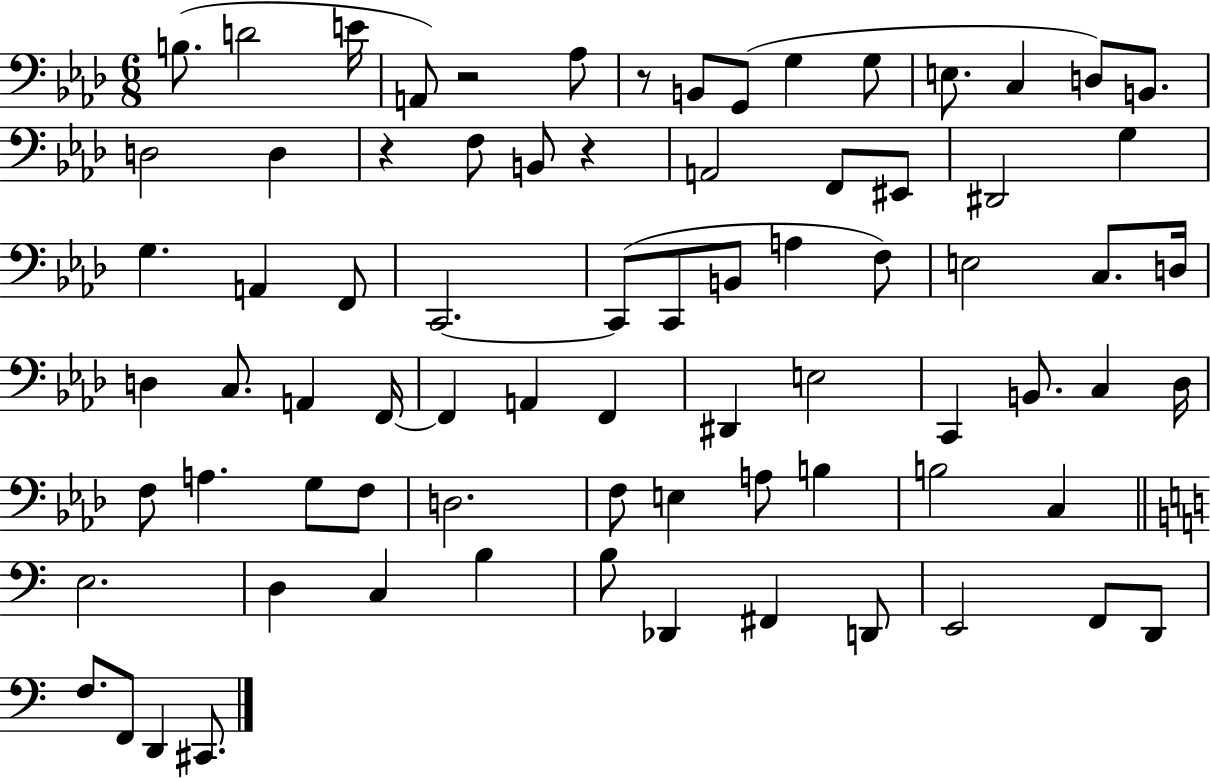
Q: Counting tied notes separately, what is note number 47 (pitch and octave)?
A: Db3